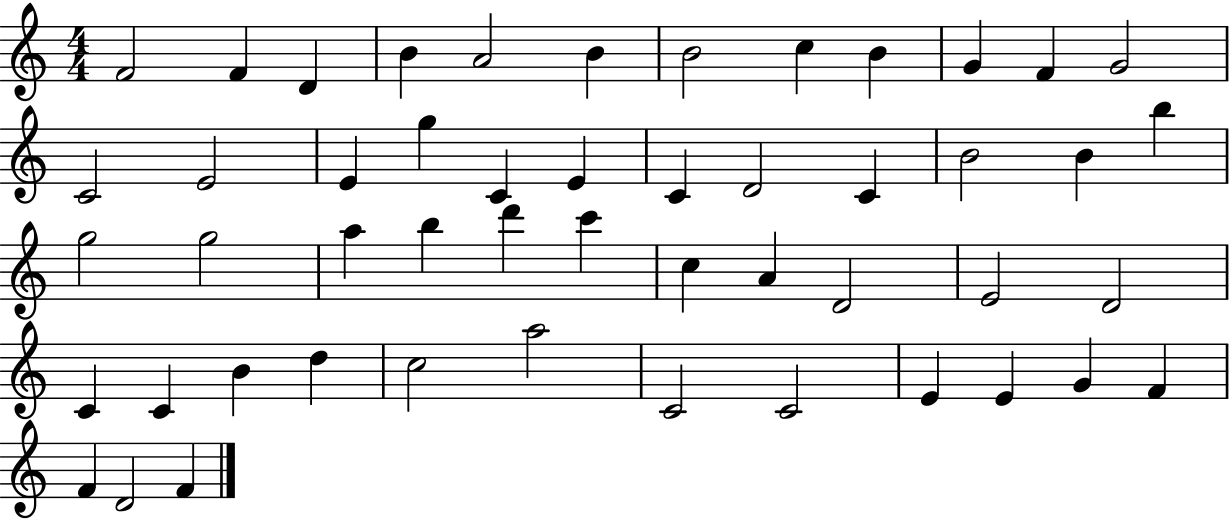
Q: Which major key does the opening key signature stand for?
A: C major